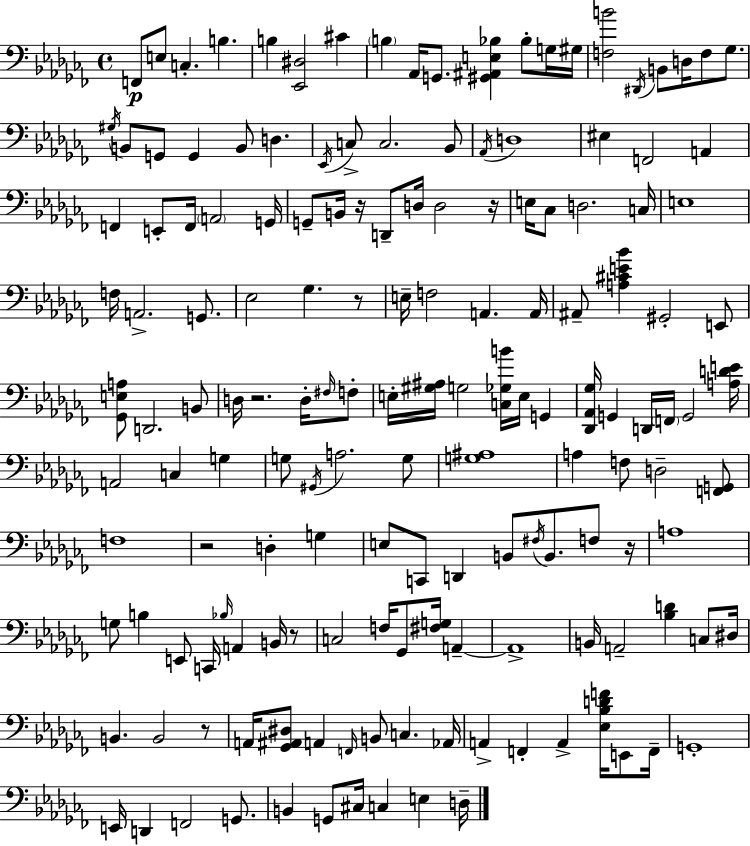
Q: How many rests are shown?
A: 8